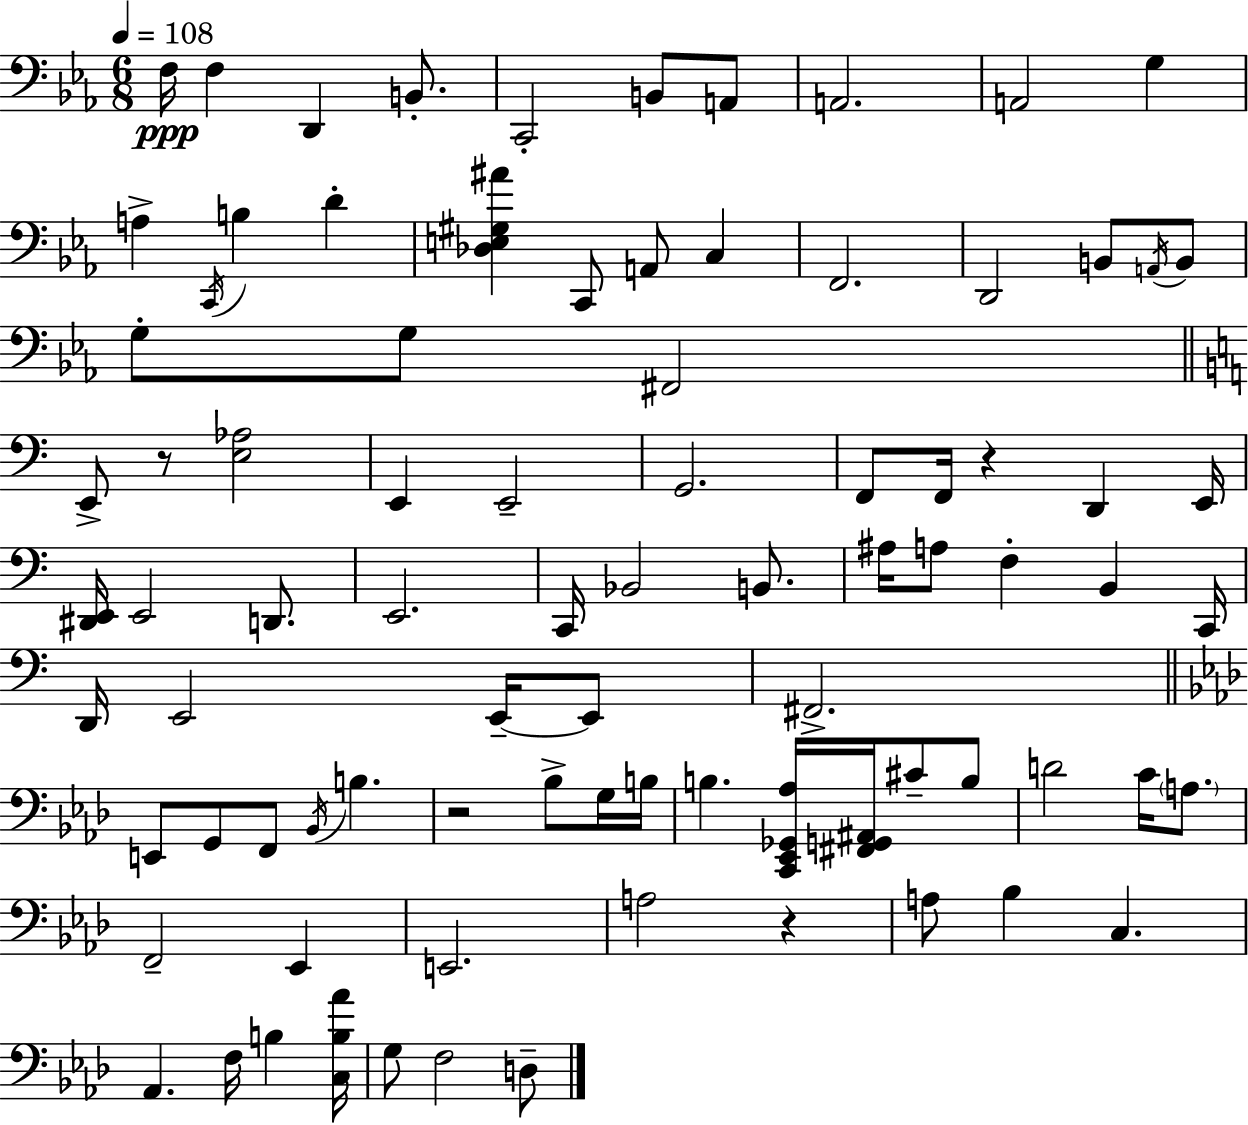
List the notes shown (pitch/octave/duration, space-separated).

F3/s F3/q D2/q B2/e. C2/h B2/e A2/e A2/h. A2/h G3/q A3/q {C2/s} B3/q D4/q [Db3,E3,G#3,A#4]/q C2/e A2/e C3/q F2/h. D2/h B2/e {A2/s} B2/e G3/e G3/e F#2/h E2/e R/e [E3,Ab3]/h E2/q E2/h G2/h. F2/e F2/s R/q D2/q E2/s [D#2,E2]/s E2/h D2/e. E2/h. C2/s Bb2/h B2/e. A#3/s A3/e F3/q B2/q C2/s D2/s E2/h E2/s E2/e F#2/h. E2/e G2/e F2/e {Bb2/s} B3/q. R/h Bb3/e G3/s B3/s B3/q. [C2,Eb2,Gb2,Ab3]/s [F#2,G2,A#2]/s C#4/e B3/e D4/h C4/s A3/e. F2/h Eb2/q E2/h. A3/h R/q A3/e Bb3/q C3/q. Ab2/q. F3/s B3/q [C3,B3,Ab4]/s G3/e F3/h D3/e